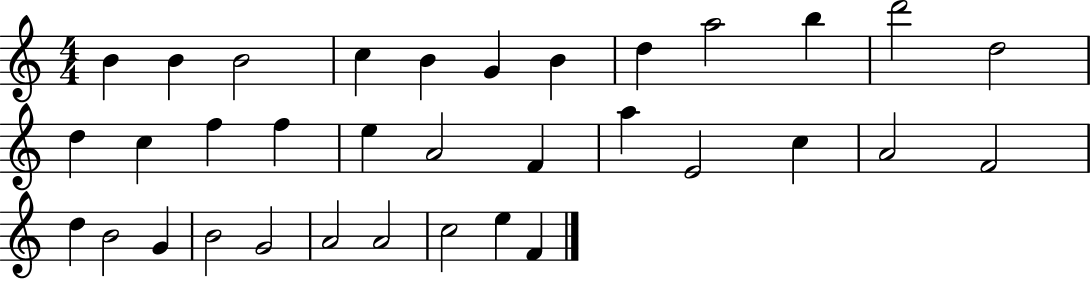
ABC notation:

X:1
T:
M:4/4
L:1/8
K:C
B2 B2 B4 | c2 B2 G2 B2 | d2 a4 b2 | d'4 d4 |
d2 c2 f2 f2 | e2 A4 F2 | a2 E4 c2 | A4 F4 |
d2 B4 G2 | B4 G4 | A4 A4 | c4 e2 F2 |]